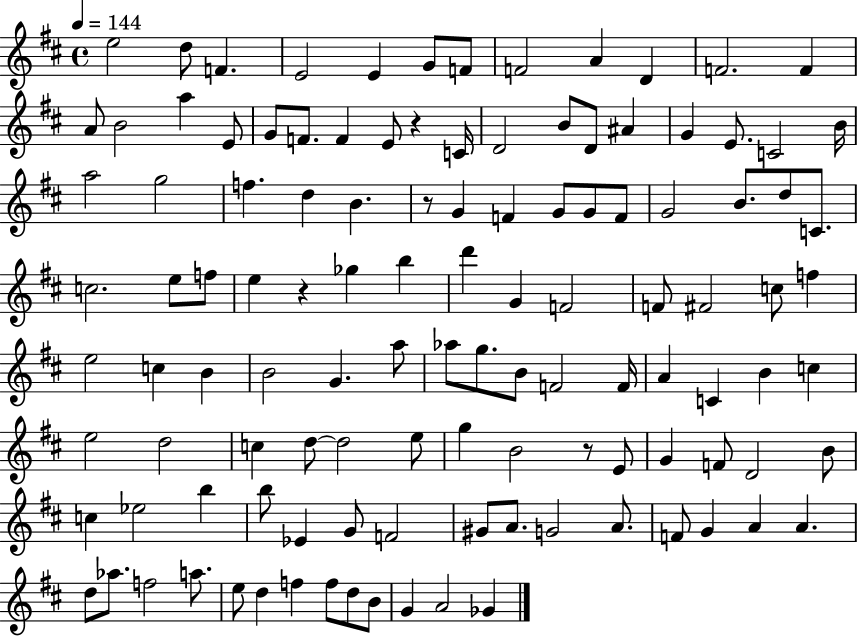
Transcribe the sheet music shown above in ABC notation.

X:1
T:
M:C
L:1/8
Q:1/4=144
K:D
e4 d =F3 | E4 E2 G =F | =F4 A2 D2 | =F6 =F2 |
A B4 a2 E | G =F3/2 =F2 E z2 =C/2 | D4 B D ^A2 | G2 E3/2 =C4 B/2 |
a4 g4 | =f3 d2 B3 | z G2 =F2 G G =F | G4 B3/2 d =C3/2 |
=c6 e =f | e2 z2 _g2 b2 | d'2 G2 =F4 | =F ^F4 =c =f2 |
e4 =c2 B2 | B4 G3 a | _a g3/2 B =F4 =F/2 | A2 =C2 B2 =c2 |
e4 d4 | =c2 d- d4 e | g2 B4 z E | G2 =F D4 B |
=c2 _e4 b2 | b _E2 G =F4 | ^G A3/2 =G4 A3/2 | =F G2 A2 A3 |
d _a3/2 =f4 =a3/2 | e d2 =f2 =f d B | G2 A4 _G2 |]